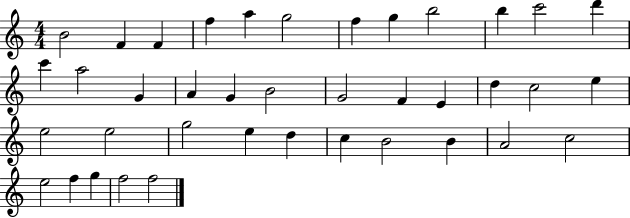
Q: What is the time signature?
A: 4/4